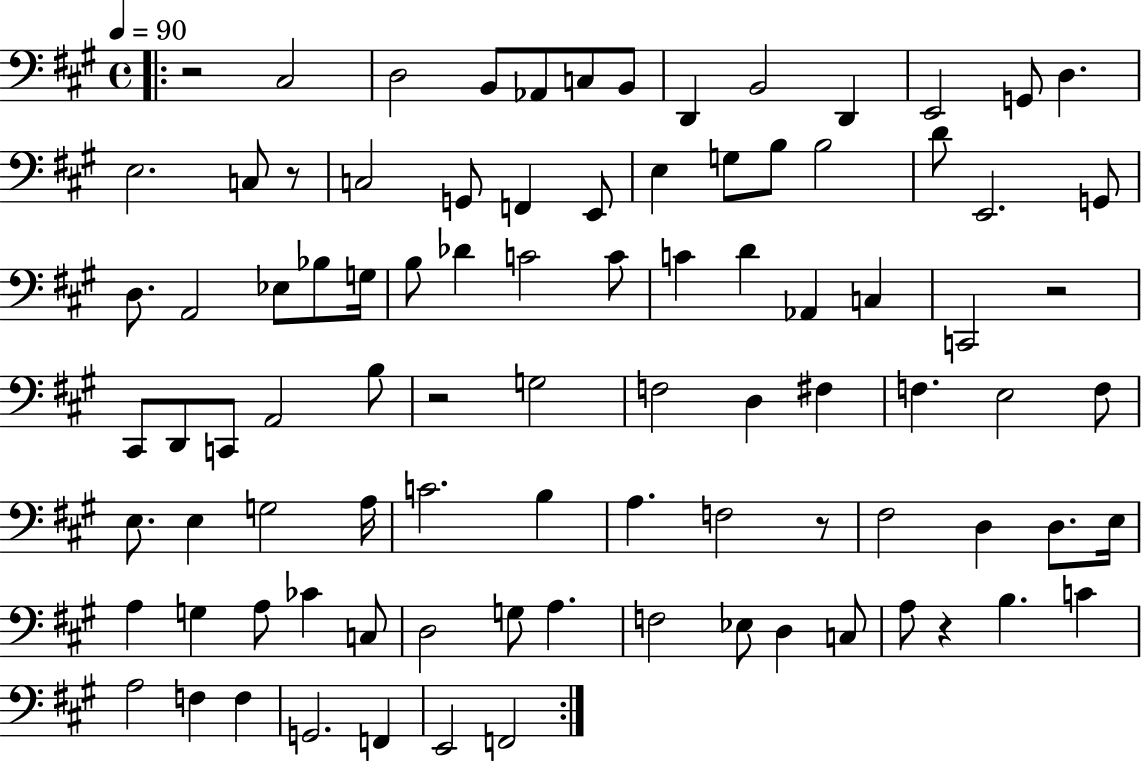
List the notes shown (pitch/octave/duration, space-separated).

R/h C#3/h D3/h B2/e Ab2/e C3/e B2/e D2/q B2/h D2/q E2/h G2/e D3/q. E3/h. C3/e R/e C3/h G2/e F2/q E2/e E3/q G3/e B3/e B3/h D4/e E2/h. G2/e D3/e. A2/h Eb3/e Bb3/e G3/s B3/e Db4/q C4/h C4/e C4/q D4/q Ab2/q C3/q C2/h R/h C#2/e D2/e C2/e A2/h B3/e R/h G3/h F3/h D3/q F#3/q F3/q. E3/h F3/e E3/e. E3/q G3/h A3/s C4/h. B3/q A3/q. F3/h R/e F#3/h D3/q D3/e. E3/s A3/q G3/q A3/e Cb4/q C3/e D3/h G3/e A3/q. F3/h Eb3/e D3/q C3/e A3/e R/q B3/q. C4/q A3/h F3/q F3/q G2/h. F2/q E2/h F2/h